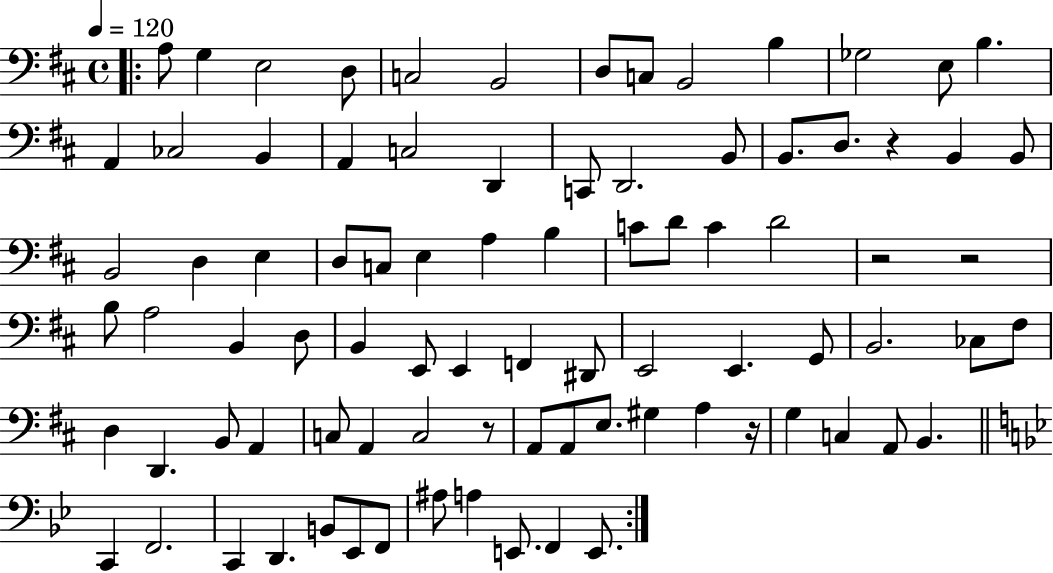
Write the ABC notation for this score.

X:1
T:
M:C
L:1/8
Q:1/4=120
K:D clef=bass
|: A, G,2 E,4 D, | =C,4 B,,4 | D, =C, B,,4 B,2 | _G,4 E, B,3 |
A,,2 _C,4 B,,2 | A,,2 =C,4 D,,2 | =C,, D,,6 B,, | B,,3/2 D,3/2 z2 B,,2 B,, |
B,,4 D,2 E,2 | D, =C, E,2 A,2 B,2 | =C D =C2 D4 | z4 z4 |
B, A,4 B,,2 D, | B,,2 E,, E,,2 =F,,2 ^D,, | E,,4 E,,3 G,, | B,,6 _C, F, |
D,2 D,,3 B,, A,,2 | =C, A,,2 =C,4 z | A,, A,, E,3/2 ^G,2 A,2 z/2 | G,2 =C,2 A,, B,,3 ||
K:Bb clef=bass
C,,2 F,,6 | C,,2 D,,3 =B,, E,, F,, | ^A, =A,2 =E,,3/2 F,,2 =E,,3/2 :|